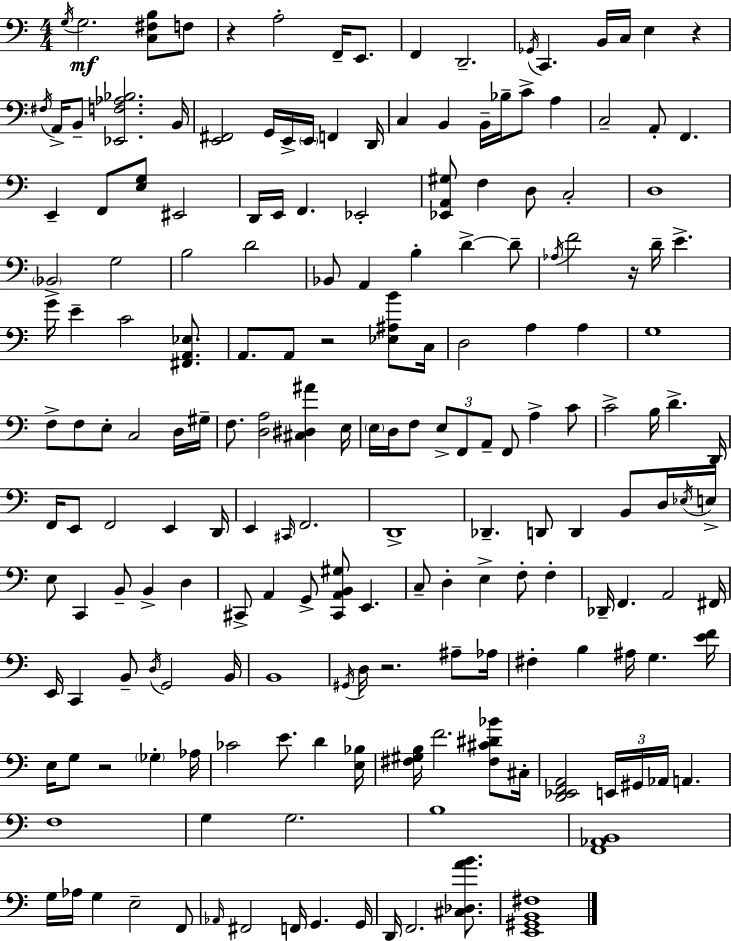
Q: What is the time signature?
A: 4/4